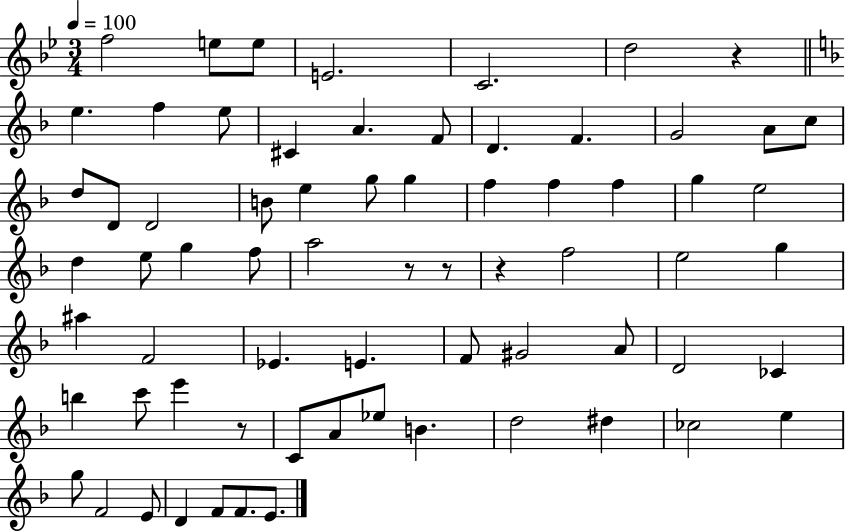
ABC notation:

X:1
T:
M:3/4
L:1/8
Q:1/4=100
K:Bb
f4 =e =e | =E6 | C6 | d4 z2 ||
K:F
e3 f2 e | ^C2 A3 F | D3 F3 | G4 A c |
d D D4 | =B e2 g g2 | f2 f2 f2 | g2 e4 |
d2 e g2 f | a4 z z | z2 f4 | e4 g2 |
^a2 F4 | _E3 =E3 | F ^G4 A | D4 _C2 |
=b2 c' e'2 z | C A _e =B3 | d4 ^d2 | _c4 e2 |
g F4 E | D2 F F3/2 E3/2 |]